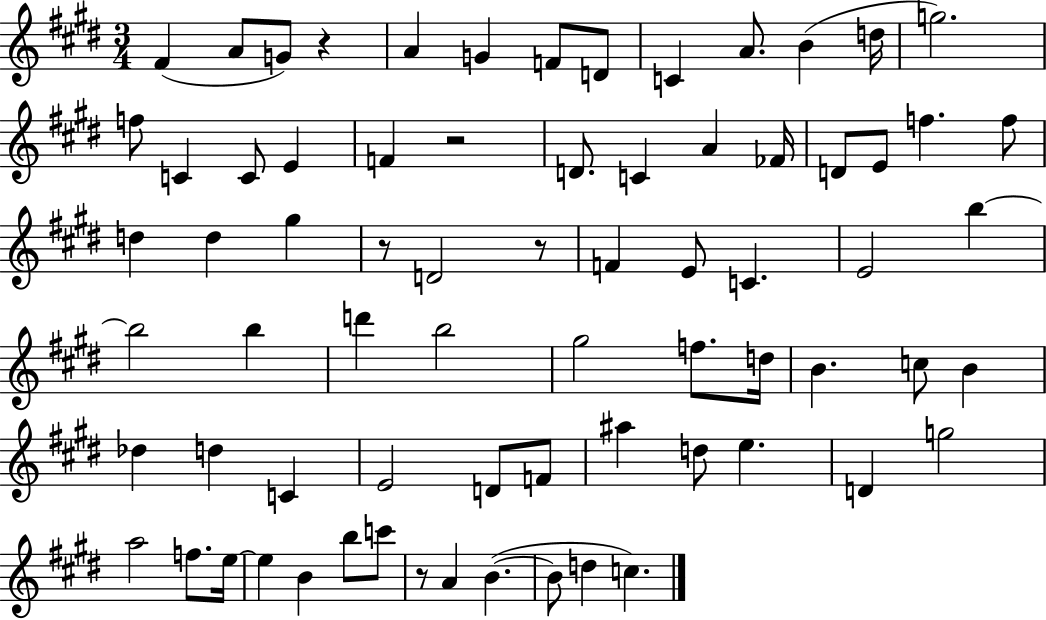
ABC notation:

X:1
T:
M:3/4
L:1/8
K:E
(F2 A =G) z2 | A2 =G2 =F =D | =C2 A3/2 (B2 =d/2 | =g6) |
=f =C2 =C E2 | =F2 z4 | =D3/2 =C2 A2 _F/2 | =D E =f3 =f |
=d2 =d2 g2 | z =D4 z | =F2 E =C3 | E4 b2- |
b4 b2 | =d'2 b4 | g4 =f3/2 =d/2 | B3 =c B2 |
_d2 =d2 =C2 | E4 =D =F | ^a2 =d e3 | =D2 =g4 |
a4 =f3/2 e/2- | e2 B2 b =c' | z A2 (B3- | B =d2 =c3) |]